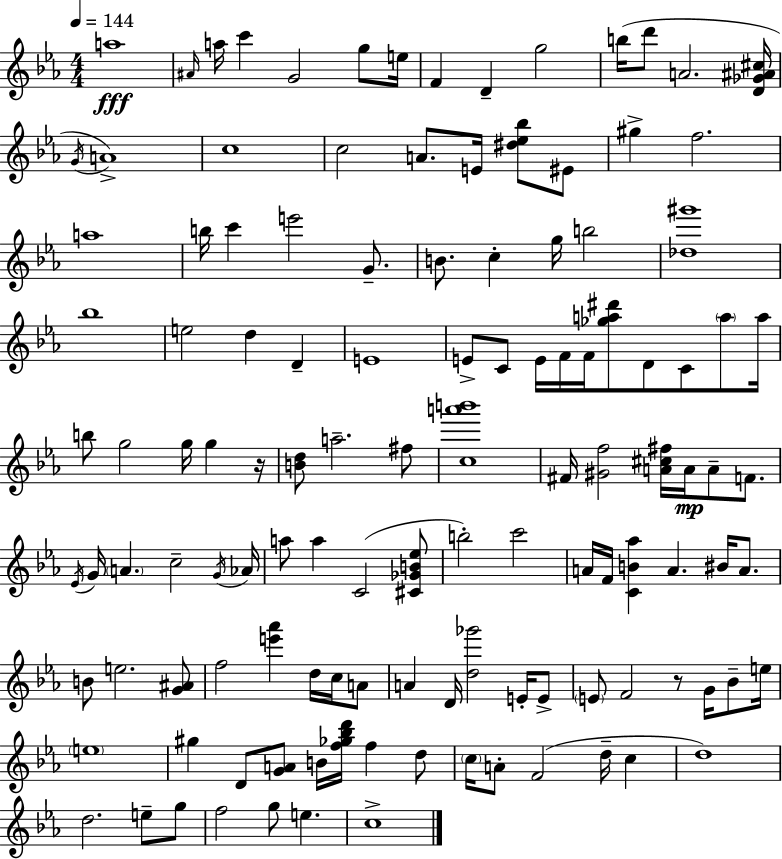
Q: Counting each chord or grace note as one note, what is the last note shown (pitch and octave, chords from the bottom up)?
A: C5